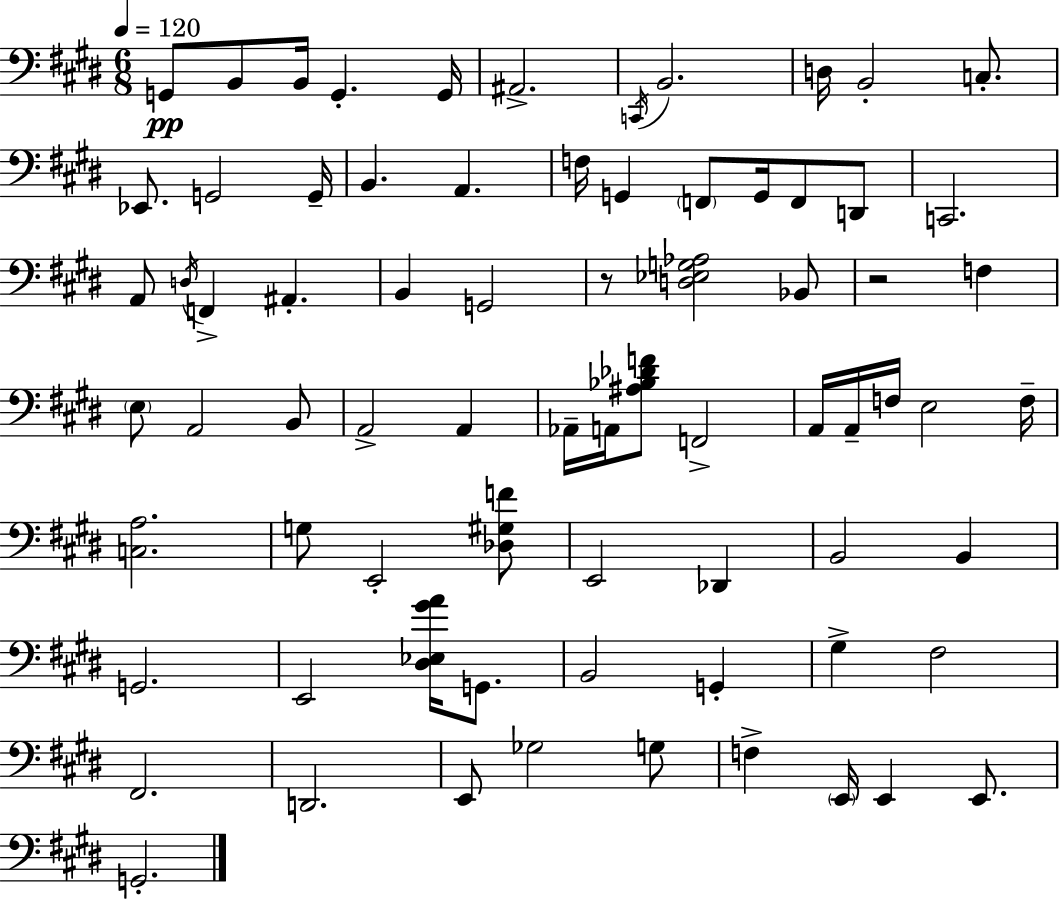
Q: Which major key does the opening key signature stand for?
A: E major